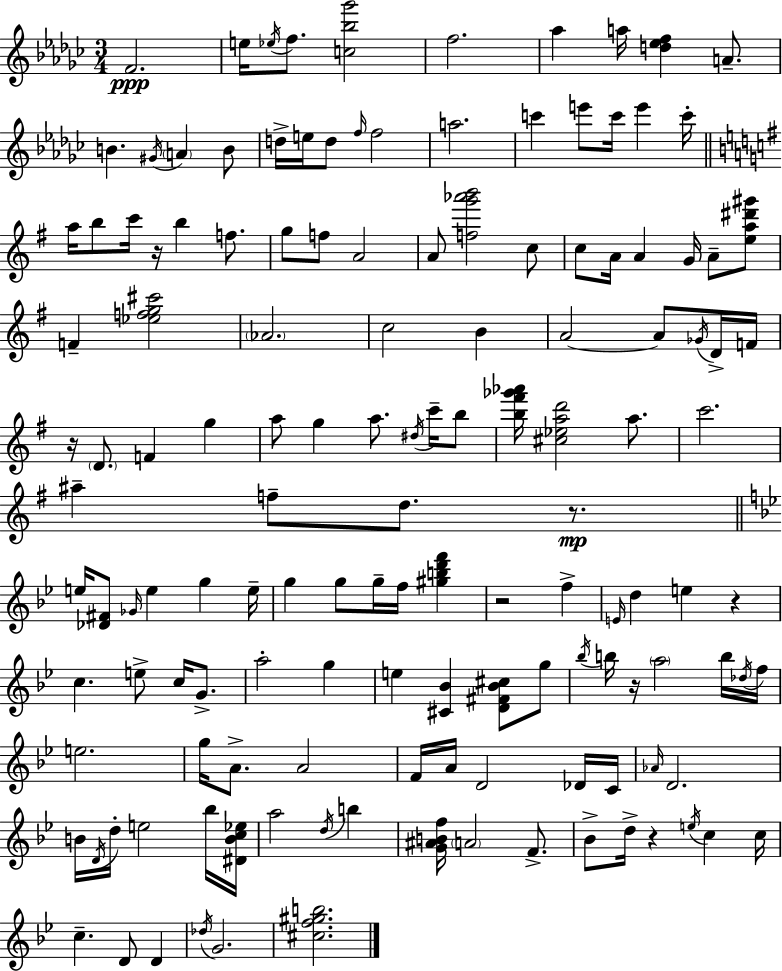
F4/h. E5/s {Eb5/s} F5/e. [C5,Bb5,Gb6]/h F5/h. Ab5/q A5/s [D5,Eb5,F5]/q A4/e. B4/q. {G#4/s} A4/q B4/e D5/s E5/s D5/e {F5/s} F5/h A5/h. C6/q E6/e C6/s E6/q C6/s A5/s B5/e C6/s R/s B5/q F5/e. G5/e F5/e A4/h A4/e [F5,G6,Ab6,B6]/h C5/e C5/e A4/s A4/q G4/s A4/e [E5,A5,D#6,G#6]/e F4/q [Eb5,F5,G5,C#6]/h Ab4/h. C5/h B4/q A4/h A4/e {Gb4/s} D4/s F4/s R/s D4/e. F4/q G5/q A5/e G5/q A5/e. {D#5/s} C6/s B5/e [B5,F#6,Gb6,Ab6]/s [C#5,Eb5,A5,D6]/h A5/e. C6/h. A#5/q F5/e D5/e. R/e. E5/s [Db4,F#4]/e {Gb4/s} E5/q G5/q E5/s G5/q G5/e G5/s F5/s [G#5,B5,D6,F6]/q R/h F5/q {E4/s} D5/q E5/q R/q C5/q. E5/e C5/s G4/e. A5/h G5/q E5/q [C#4,Bb4]/q [D4,F#4,Bb4,C#5]/e G5/e {Bb5/s} B5/s R/s A5/h B5/s {Db5/s} F5/s E5/h. G5/s A4/e. A4/h F4/s A4/s D4/h Db4/s C4/s {Ab4/s} D4/h. B4/s {D4/s} D5/s E5/h Bb5/s [D#4,B4,C5,Eb5]/s A5/h {D5/s} B5/q [G4,A#4,B4,F5]/s A4/h F4/e. Bb4/e D5/s R/q {E5/s} C5/q C5/s C5/q. D4/e D4/q {Db5/s} G4/h. [C#5,F5,G#5,B5]/h.